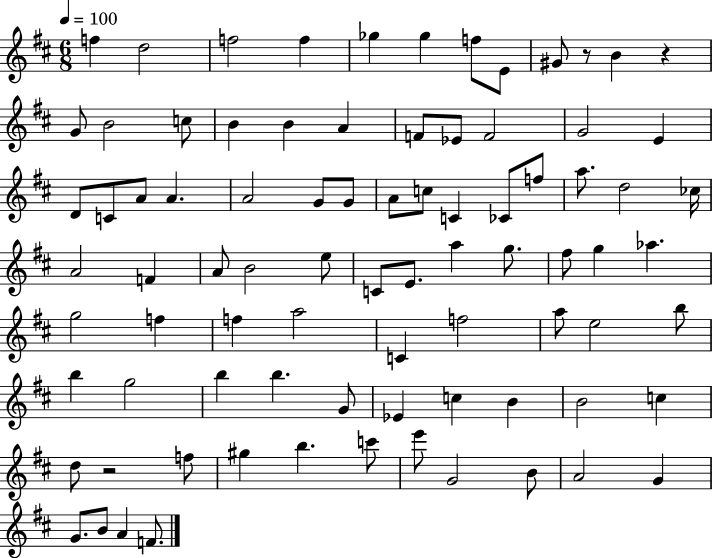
X:1
T:
M:6/8
L:1/8
Q:1/4=100
K:D
=f2 d4 | =f4 =f2 | _g2 _g2 =f E | ^G z B2 z2 |
G B4 =c | B2 B2 A2 | =F _E =F4 | G4 E2 |
D =C A A3 | A4 G G | A =c =C2 _C =f | a3/2 d4 _c/2 |
A4 =F2 | A B4 e | =C E3/2 a2 g3/2 | f g2 _a3 |
g4 =f2 | =f2 a4 | =C2 =f4 | a e4 b |
b2 g4 | b2 b3 G | _E2 =c2 B2 | B4 =c2 |
d z4 =f | ^g2 b3 =c' | e' G4 B | A4 G2 |
G3/2 B A2 =F3/2 |]